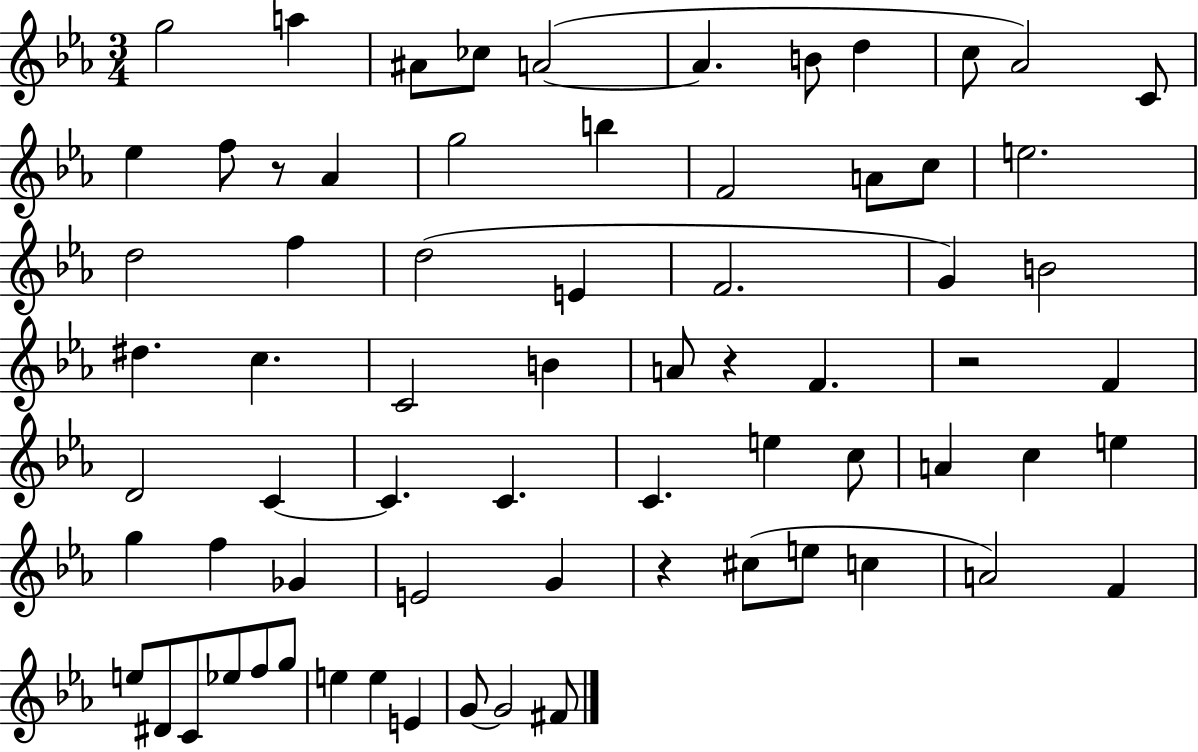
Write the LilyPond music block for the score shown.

{
  \clef treble
  \numericTimeSignature
  \time 3/4
  \key ees \major
  g''2 a''4 | ais'8 ces''8 a'2~( | a'4. b'8 d''4 | c''8 aes'2) c'8 | \break ees''4 f''8 r8 aes'4 | g''2 b''4 | f'2 a'8 c''8 | e''2. | \break d''2 f''4 | d''2( e'4 | f'2. | g'4) b'2 | \break dis''4. c''4. | c'2 b'4 | a'8 r4 f'4. | r2 f'4 | \break d'2 c'4~ | c'4. c'4. | c'4. e''4 c''8 | a'4 c''4 e''4 | \break g''4 f''4 ges'4 | e'2 g'4 | r4 cis''8( e''8 c''4 | a'2) f'4 | \break e''8 dis'8 c'8 ees''8 f''8 g''8 | e''4 e''4 e'4 | g'8~ g'2 fis'8 | \bar "|."
}